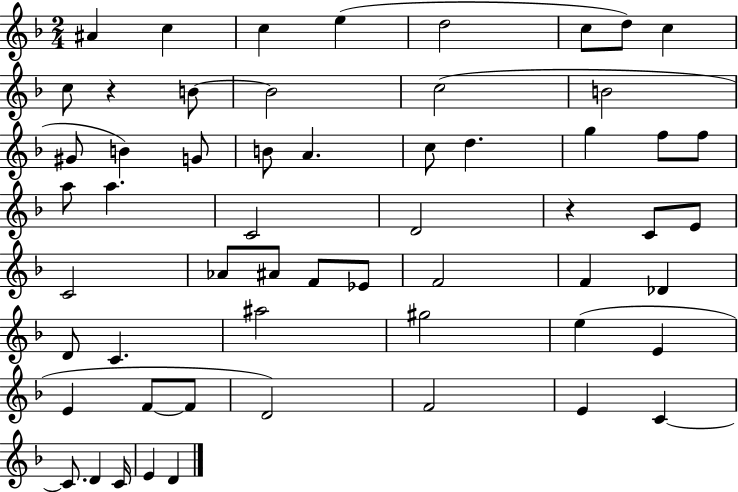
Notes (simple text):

A#4/q C5/q C5/q E5/q D5/h C5/e D5/e C5/q C5/e R/q B4/e B4/h C5/h B4/h G#4/e B4/q G4/e B4/e A4/q. C5/e D5/q. G5/q F5/e F5/e A5/e A5/q. C4/h D4/h R/q C4/e E4/e C4/h Ab4/e A#4/e F4/e Eb4/e F4/h F4/q Db4/q D4/e C4/q. A#5/h G#5/h E5/q E4/q E4/q F4/e F4/e D4/h F4/h E4/q C4/q C4/e. D4/q C4/s E4/q D4/q